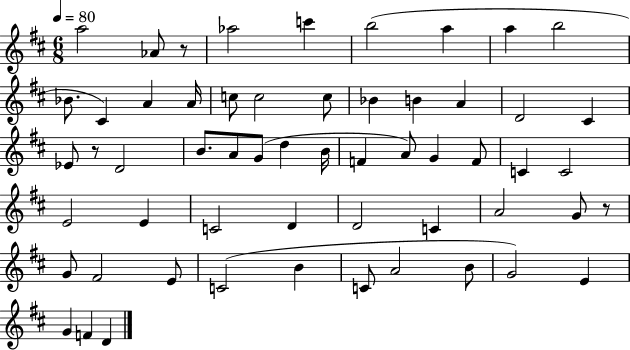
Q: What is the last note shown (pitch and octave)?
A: D4